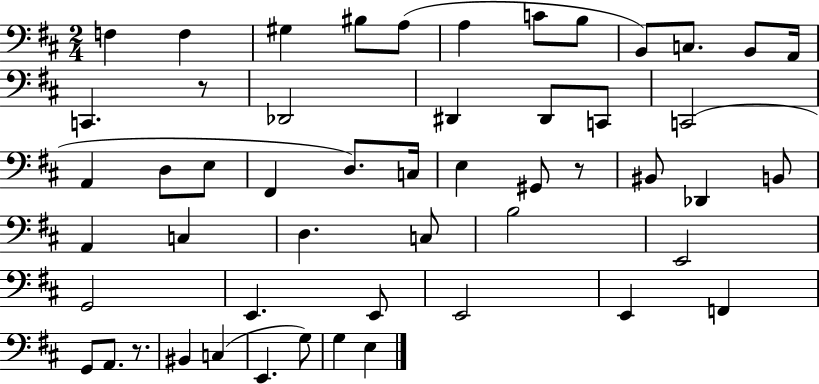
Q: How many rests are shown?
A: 3